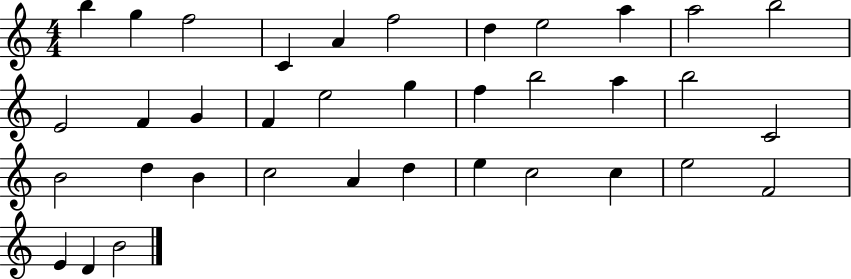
B5/q G5/q F5/h C4/q A4/q F5/h D5/q E5/h A5/q A5/h B5/h E4/h F4/q G4/q F4/q E5/h G5/q F5/q B5/h A5/q B5/h C4/h B4/h D5/q B4/q C5/h A4/q D5/q E5/q C5/h C5/q E5/h F4/h E4/q D4/q B4/h